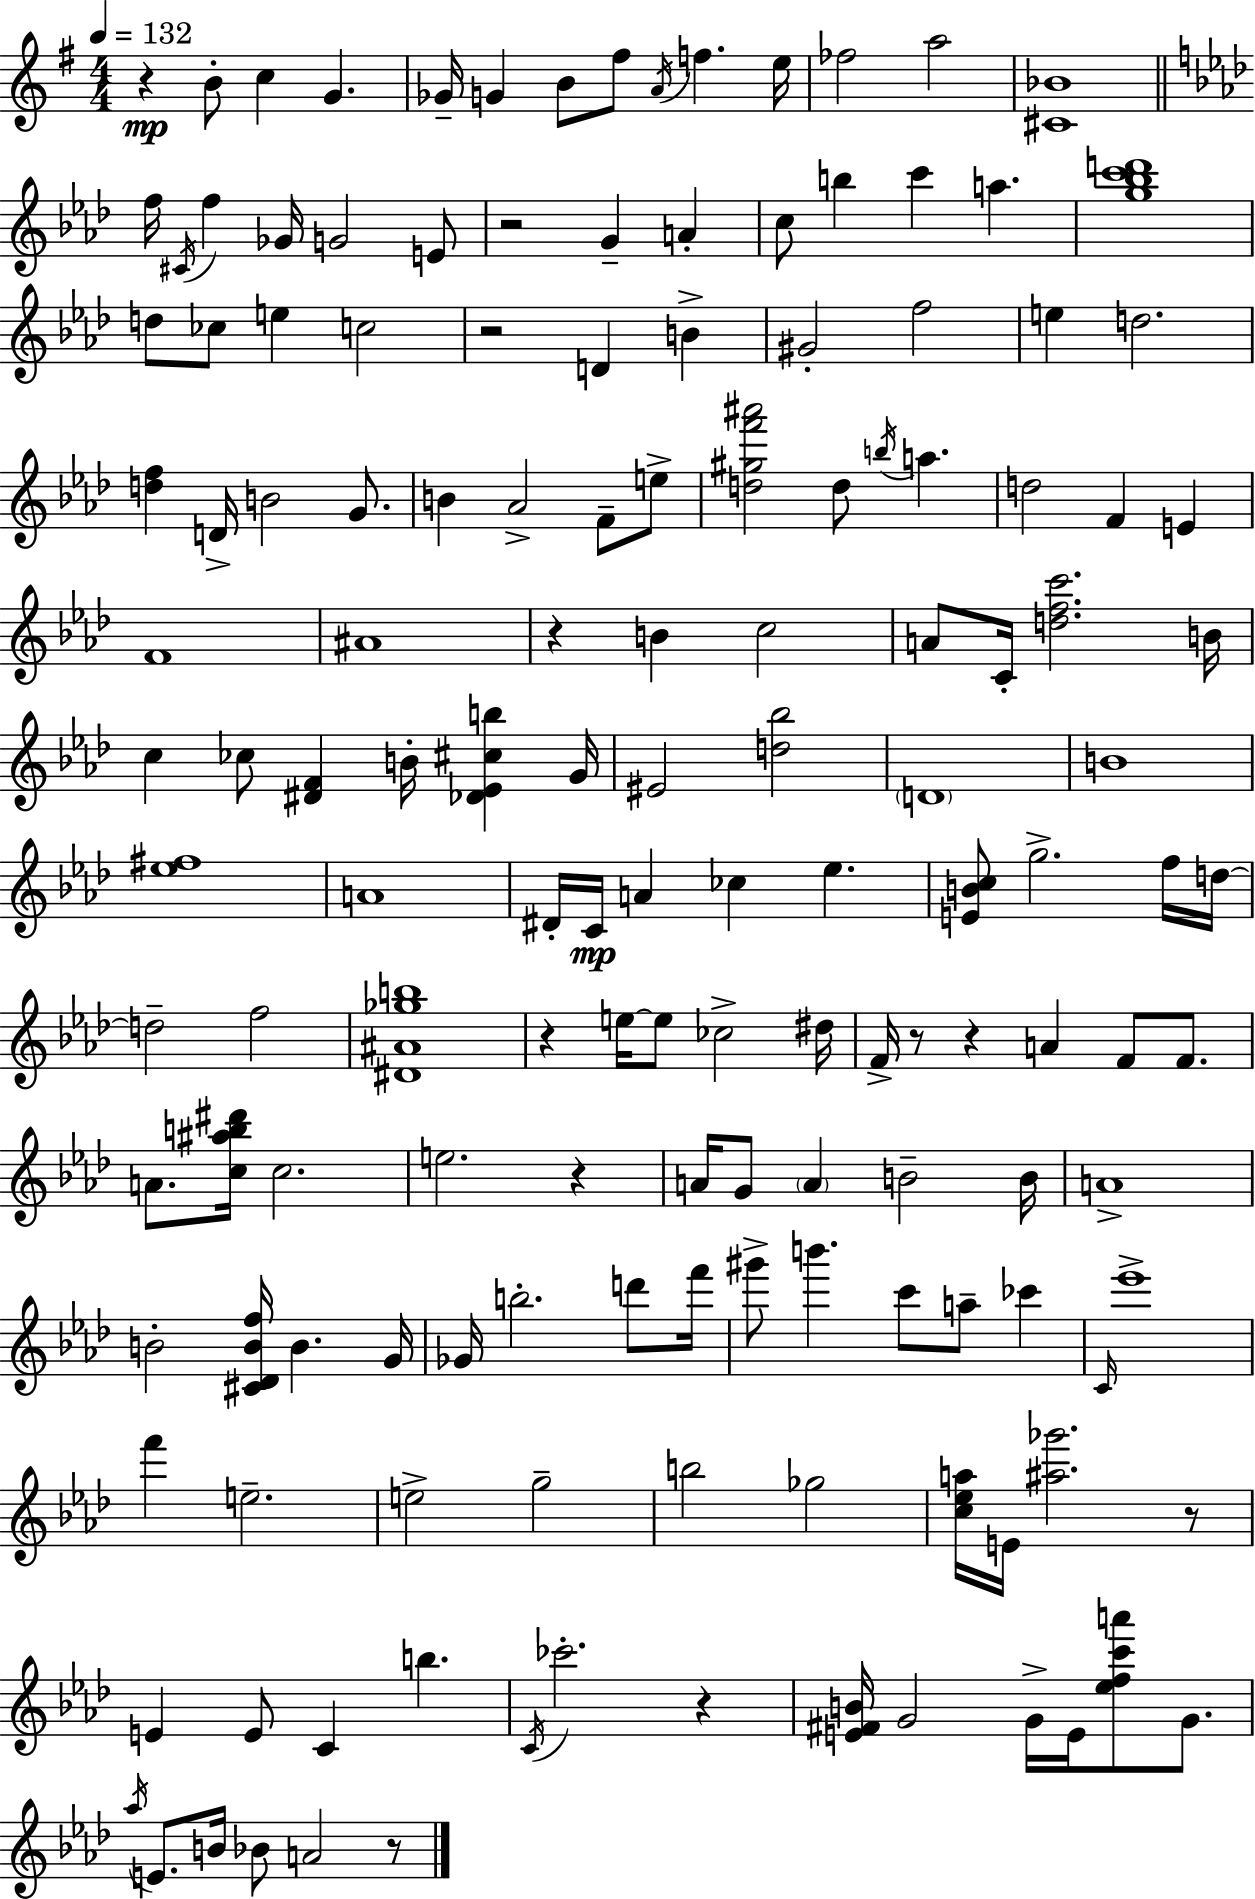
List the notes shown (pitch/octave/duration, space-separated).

R/q B4/e C5/q G4/q. Gb4/s G4/q B4/e F#5/e {A4/s} F5/q. E5/s Fb5/h A5/h [C#4,Bb4]/w F5/s {C#4/s} F5/q Gb4/s G4/h E4/e R/h G4/q A4/q C5/e B5/q C6/q A5/q. [G5,Bb5,C6,D6]/w D5/e Cb5/e E5/q C5/h R/h D4/q B4/q G#4/h F5/h E5/q D5/h. [D5,F5]/q D4/s B4/h G4/e. B4/q Ab4/h F4/e E5/e [D5,G#5,F6,A#6]/h D5/e {B5/s} A5/q. D5/h F4/q E4/q F4/w A#4/w R/q B4/q C5/h A4/e C4/s [D5,F5,C6]/h. B4/s C5/q Cb5/e [D#4,F4]/q B4/s [Db4,Eb4,C#5,B5]/q G4/s E#4/h [D5,Bb5]/h D4/w B4/w [Eb5,F#5]/w A4/w D#4/s C4/s A4/q Cb5/q Eb5/q. [E4,B4,C5]/e G5/h. F5/s D5/s D5/h F5/h [D#4,A#4,Gb5,B5]/w R/q E5/s E5/e Cb5/h D#5/s F4/s R/e R/q A4/q F4/e F4/e. A4/e. [C5,A#5,B5,D#6]/s C5/h. E5/h. R/q A4/s G4/e A4/q B4/h B4/s A4/w B4/h [C#4,Db4,B4,F5]/s B4/q. G4/s Gb4/s B5/h. D6/e F6/s G#6/e B6/q. C6/e A5/e Cb6/q {C4/s} Eb6/w F6/q E5/h. E5/h G5/h B5/h Gb5/h [C5,Eb5,A5]/s E4/s [A#5,Gb6]/h. R/e E4/q E4/e C4/q B5/q. {C4/s} Cb6/h. R/q [E4,F#4,B4]/s G4/h G4/s E4/s [Eb5,F5,C6,A6]/e G4/e. {Ab5/s} E4/e. B4/s Bb4/e A4/h R/e